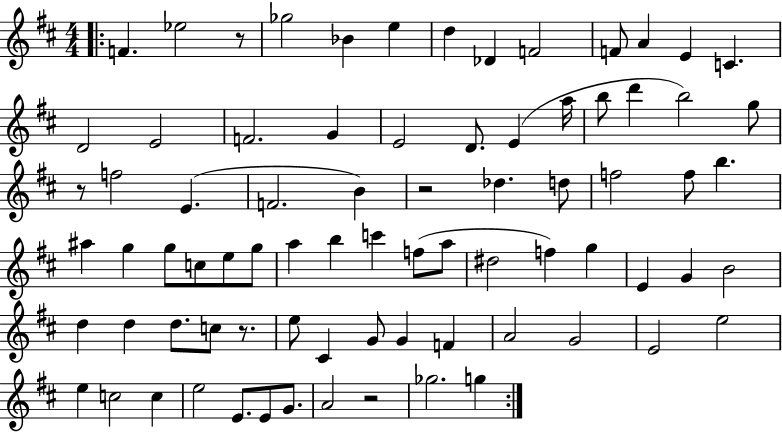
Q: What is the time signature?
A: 4/4